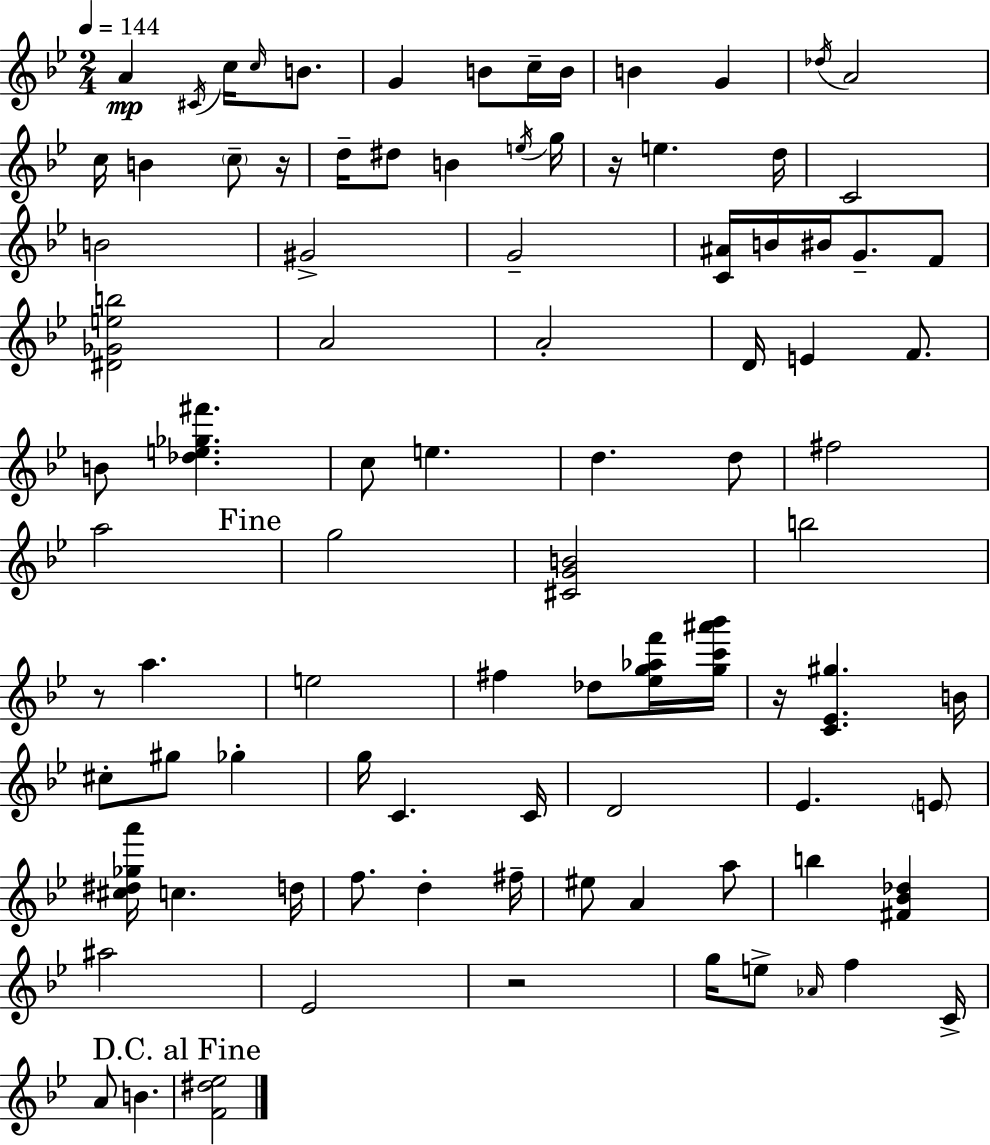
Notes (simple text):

A4/q {C#4/s} C5/s {C5/s} B4/e. G4/q B4/e C5/s B4/s B4/q G4/q {Db5/s} A4/h C5/s B4/q C5/e R/s D5/s D#5/e B4/q {E5/s} G5/s R/s E5/q. D5/s C4/h B4/h G#4/h G4/h [C4,A#4]/s B4/s B#4/s G4/e. F4/e [D#4,Gb4,E5,B5]/h A4/h A4/h D4/s E4/q F4/e. B4/e [Db5,E5,Gb5,F#6]/q. C5/e E5/q. D5/q. D5/e F#5/h A5/h G5/h [C#4,G4,B4]/h B5/h R/e A5/q. E5/h F#5/q Db5/e [Eb5,G5,Ab5,F6]/s [G5,C6,A#6,Bb6]/s R/s [C4,Eb4,G#5]/q. B4/s C#5/e G#5/e Gb5/q G5/s C4/q. C4/s D4/h Eb4/q. E4/e [C#5,D#5,Gb5,A6]/s C5/q. D5/s F5/e. D5/q F#5/s E#5/e A4/q A5/e B5/q [F#4,Bb4,Db5]/q A#5/h Eb4/h R/h G5/s E5/e {Ab4/s} F5/q C4/s A4/e B4/q. [F4,D#5,Eb5]/h